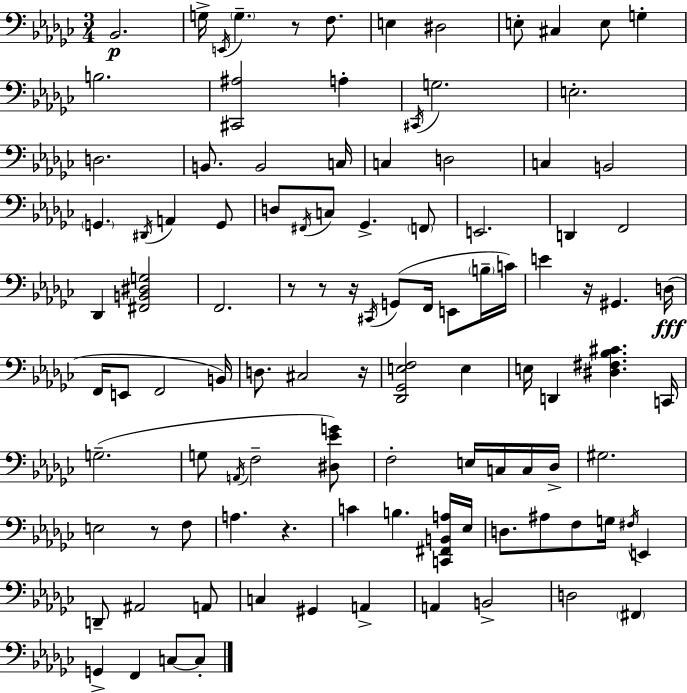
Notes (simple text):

Bb2/h. G3/s {E2/s} G3/q. R/e F3/e. E3/q D#3/h E3/e C#3/q E3/e G3/q B3/h. [C#2,A#3]/h A3/q {C#2/s} G3/h. E3/h. D3/h. B2/e. B2/h C3/s C3/q D3/h C3/q B2/h G2/q. {D#2/s} A2/q G2/e D3/e {F#2/s} C3/e Gb2/q. F2/e E2/h. D2/q F2/h Db2/q [F#2,B2,D#3,G3]/h F2/h. R/e R/e R/s {C#2/s} G2/e F2/s E2/e B3/s C4/s E4/q R/s G#2/q. D3/s F2/s E2/e F2/h B2/s D3/e. C#3/h R/s [Db2,Gb2,E3,F3]/h E3/q E3/s D2/q [D#3,F#3,Bb3,C#4]/q. C2/s G3/h. G3/e {A2/s} F3/h [D#3,Eb4,G4]/e F3/h E3/s C3/s C3/s Db3/s G#3/h. E3/h R/e F3/e A3/q. R/q. C4/q B3/q. [C2,F#2,B2,A3]/s Eb3/s D3/e. A#3/e F3/e G3/s {F#3/s} E2/q D2/e A#2/h A2/e C3/q G#2/q A2/q A2/q B2/h D3/h F#2/q G2/q F2/q C3/e C3/e